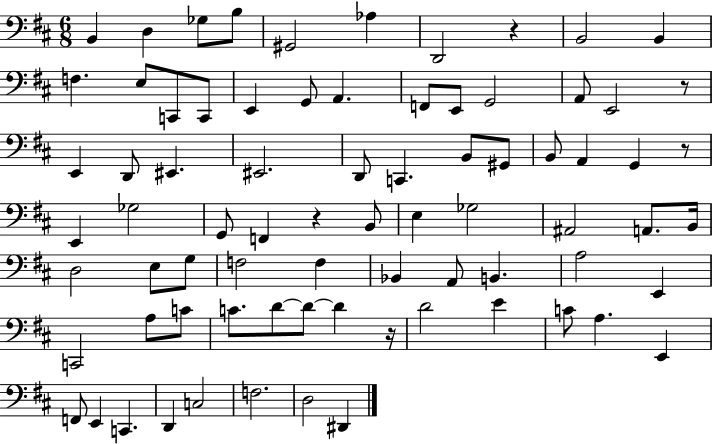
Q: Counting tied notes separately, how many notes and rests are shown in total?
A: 77